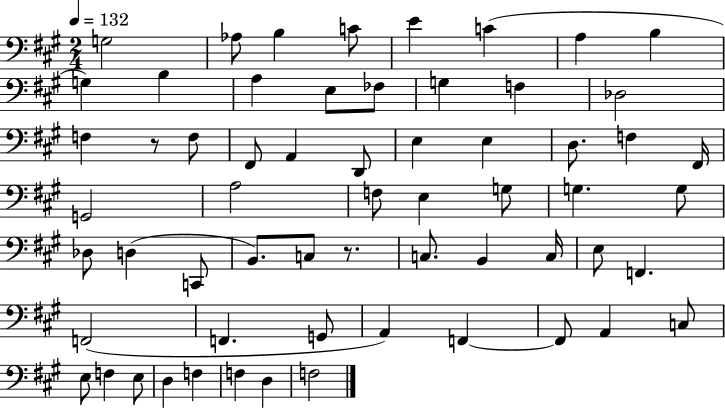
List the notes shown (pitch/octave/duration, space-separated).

G3/h Ab3/e B3/q C4/e E4/q C4/q A3/q B3/q G3/q B3/q A3/q E3/e Fb3/e G3/q F3/q Db3/h F3/q R/e F3/e F#2/e A2/q D2/e E3/q E3/q D3/e. F3/q F#2/s G2/h A3/h F3/e E3/q G3/e G3/q. G3/e Db3/e D3/q C2/e B2/e. C3/e R/e. C3/e. B2/q C3/s E3/e F2/q. F2/h F2/q. G2/e A2/q F2/q F2/e A2/q C3/e E3/e F3/q E3/e D3/q F3/q F3/q D3/q F3/h